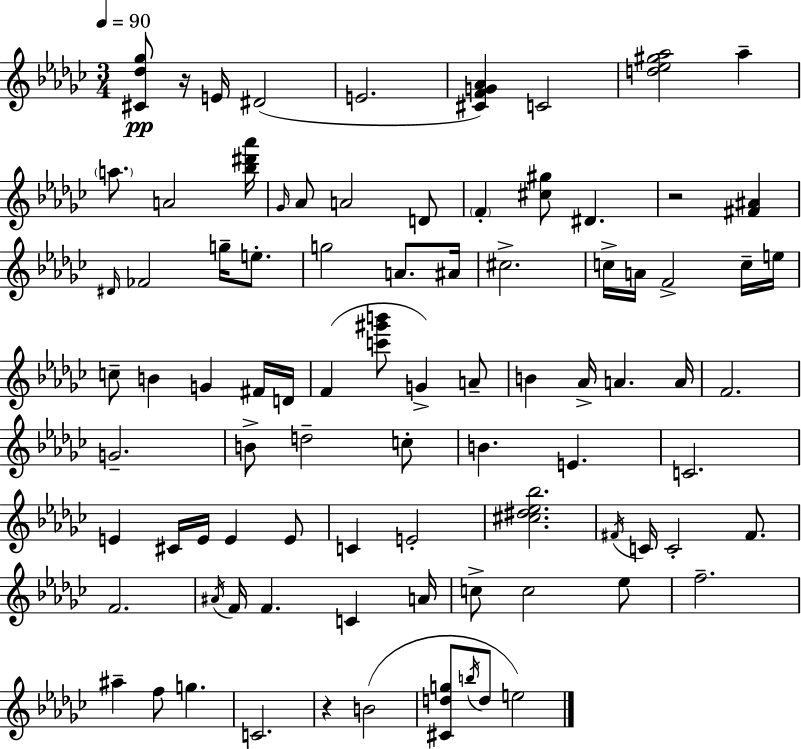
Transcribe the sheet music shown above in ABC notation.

X:1
T:
M:3/4
L:1/8
Q:1/4=90
K:Ebm
!pp![^Cdg] z/2 =E/2 (^D4 | =E6 | [^CF=GA]2) =C4 | [=de^ga]4 !tenuto!a2 |
=a3/2 =A4 [b^d'_a']/2 | {G/2} A =A4 =D | .F2 [^c^g] ^D3 | z4 [^F^A]2 |
{^D/2} _F4 !tenuto!=g/2 .=e3/2 | =g4 =A3/2 ^A/2 | !accent!^c6 | !accent!=c/2 =A/2 !accent!F4 !tenuto!=c/2 =e/2 |
!tenuto!=c =B2 =G2 ^F/2 =D/2 | (F2 [=c'^g'=b'] !accent!=G2) !tenuto!=A | =B2 !accent!A/2 =A3 =A/2 | F6 |
!tenuto!=G6 | !accent!=B !tenuto!=d4 .=c | =B3 =E3 | =C6 |
=E2 ^C/2 =E/2 =E2 =E | =C2 .=E4 | [^c^deb]6 | {/^F/2} =C/2 .=C4 ^F3/2 |
F6 | {/^A/2} F/2 F3 =C2 =A/2 | !accent!=c =c4 e | !tenuto!f6 |
!tenuto!^a2 f =g3 | =C6 | z2 (=B4 | [^C=d=g] {/=b/2} =d =e4) |]